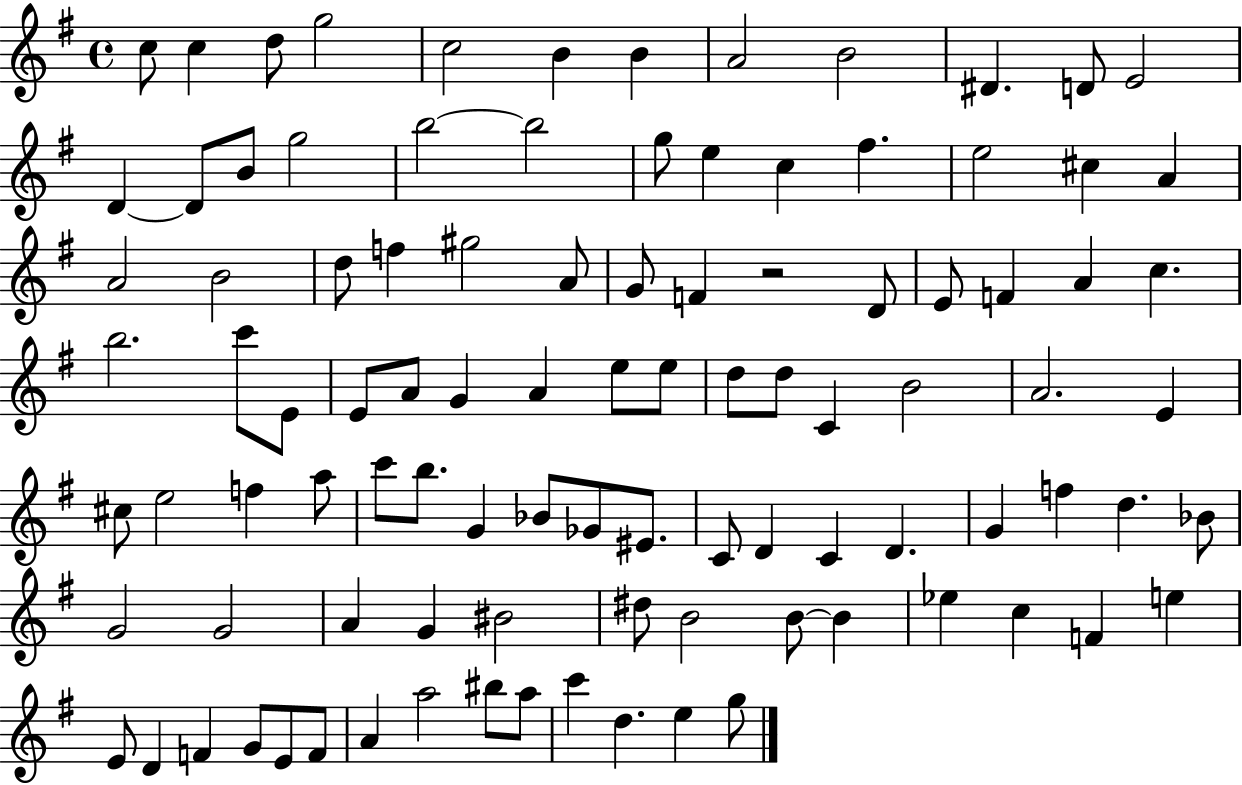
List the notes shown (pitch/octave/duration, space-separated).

C5/e C5/q D5/e G5/h C5/h B4/q B4/q A4/h B4/h D#4/q. D4/e E4/h D4/q D4/e B4/e G5/h B5/h B5/h G5/e E5/q C5/q F#5/q. E5/h C#5/q A4/q A4/h B4/h D5/e F5/q G#5/h A4/e G4/e F4/q R/h D4/e E4/e F4/q A4/q C5/q. B5/h. C6/e E4/e E4/e A4/e G4/q A4/q E5/e E5/e D5/e D5/e C4/q B4/h A4/h. E4/q C#5/e E5/h F5/q A5/e C6/e B5/e. G4/q Bb4/e Gb4/e E#4/e. C4/e D4/q C4/q D4/q. G4/q F5/q D5/q. Bb4/e G4/h G4/h A4/q G4/q B#4/h D#5/e B4/h B4/e B4/q Eb5/q C5/q F4/q E5/q E4/e D4/q F4/q G4/e E4/e F4/e A4/q A5/h B#5/e A5/e C6/q D5/q. E5/q G5/e